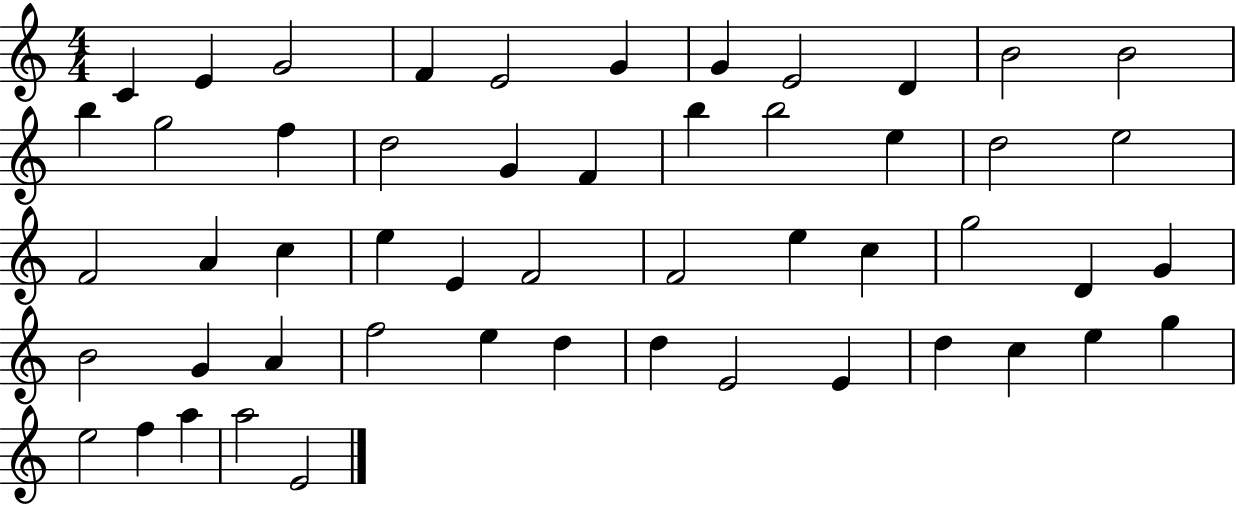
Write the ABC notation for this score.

X:1
T:
M:4/4
L:1/8
K:C
C2 E2 G4 | F2 E4 G2 | G2 E4 D2 | B4 B4 |
b2 g4 f2 | d4 G2 F2 | b2 b4 e2 | d4 e4 |
F4 A2 c2 | e2 E2 F4 | F4 e2 c2 | g4 D2 G2 |
B4 G2 A2 | f4 e2 d2 | d2 E4 E2 | d2 c2 e2 g2 |
e4 f2 a2 | a4 E4 |]